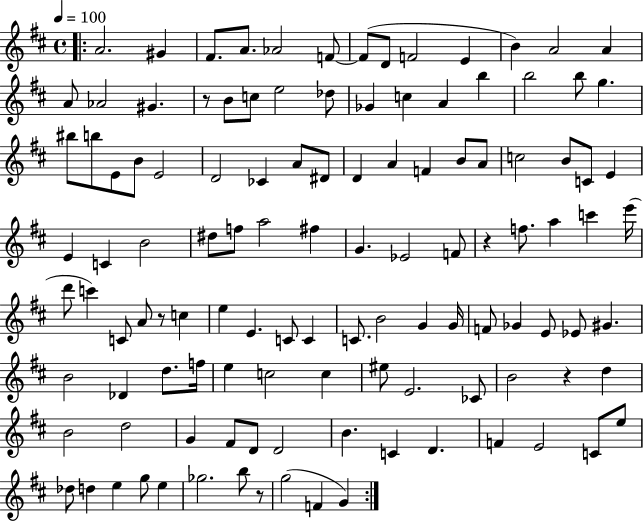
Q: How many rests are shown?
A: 5